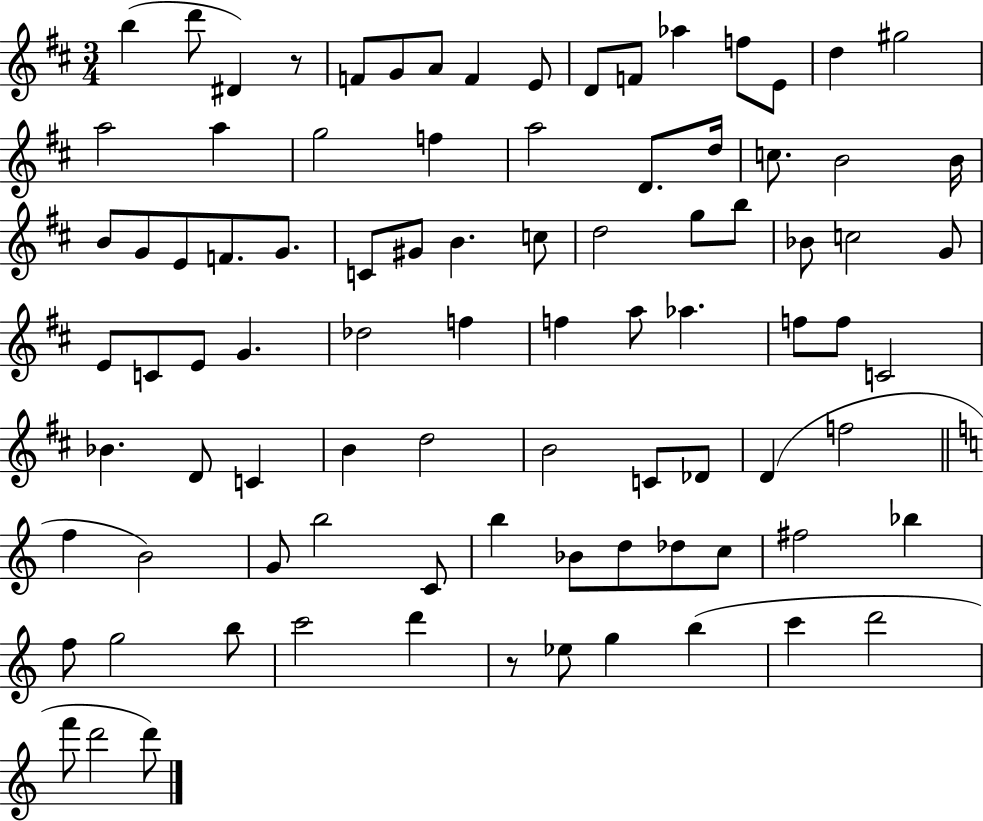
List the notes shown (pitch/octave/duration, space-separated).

B5/q D6/e D#4/q R/e F4/e G4/e A4/e F4/q E4/e D4/e F4/e Ab5/q F5/e E4/e D5/q G#5/h A5/h A5/q G5/h F5/q A5/h D4/e. D5/s C5/e. B4/h B4/s B4/e G4/e E4/e F4/e. G4/e. C4/e G#4/e B4/q. C5/e D5/h G5/e B5/e Bb4/e C5/h G4/e E4/e C4/e E4/e G4/q. Db5/h F5/q F5/q A5/e Ab5/q. F5/e F5/e C4/h Bb4/q. D4/e C4/q B4/q D5/h B4/h C4/e Db4/e D4/q F5/h F5/q B4/h G4/e B5/h C4/e B5/q Bb4/e D5/e Db5/e C5/e F#5/h Bb5/q F5/e G5/h B5/e C6/h D6/q R/e Eb5/e G5/q B5/q C6/q D6/h F6/e D6/h D6/e